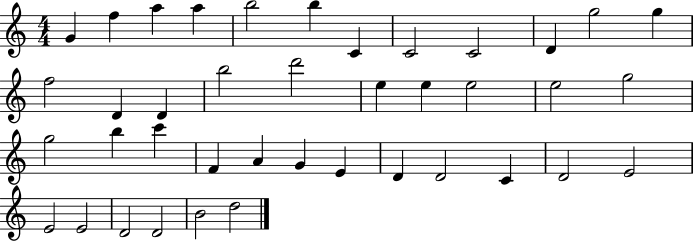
G4/q F5/q A5/q A5/q B5/h B5/q C4/q C4/h C4/h D4/q G5/h G5/q F5/h D4/q D4/q B5/h D6/h E5/q E5/q E5/h E5/h G5/h G5/h B5/q C6/q F4/q A4/q G4/q E4/q D4/q D4/h C4/q D4/h E4/h E4/h E4/h D4/h D4/h B4/h D5/h